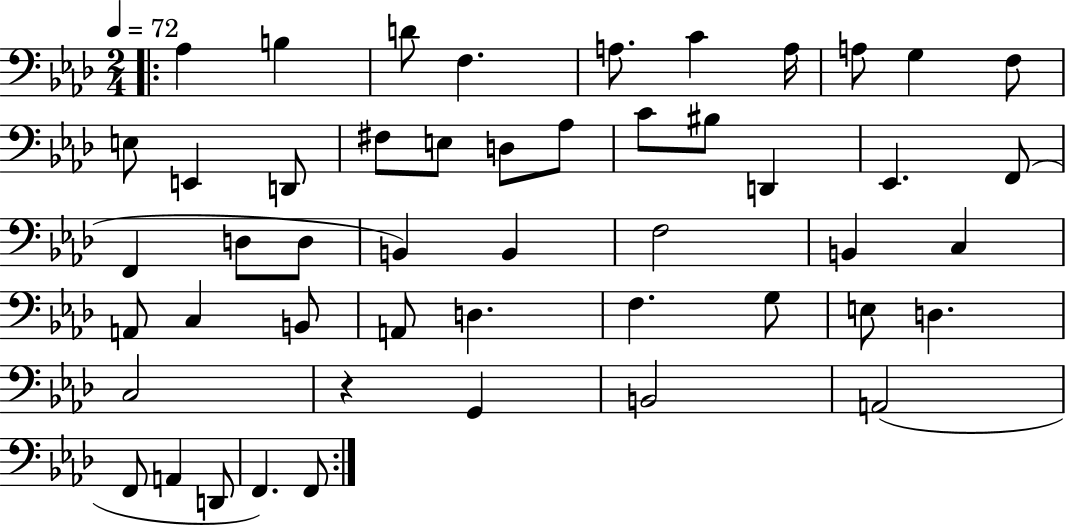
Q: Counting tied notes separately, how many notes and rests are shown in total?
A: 49